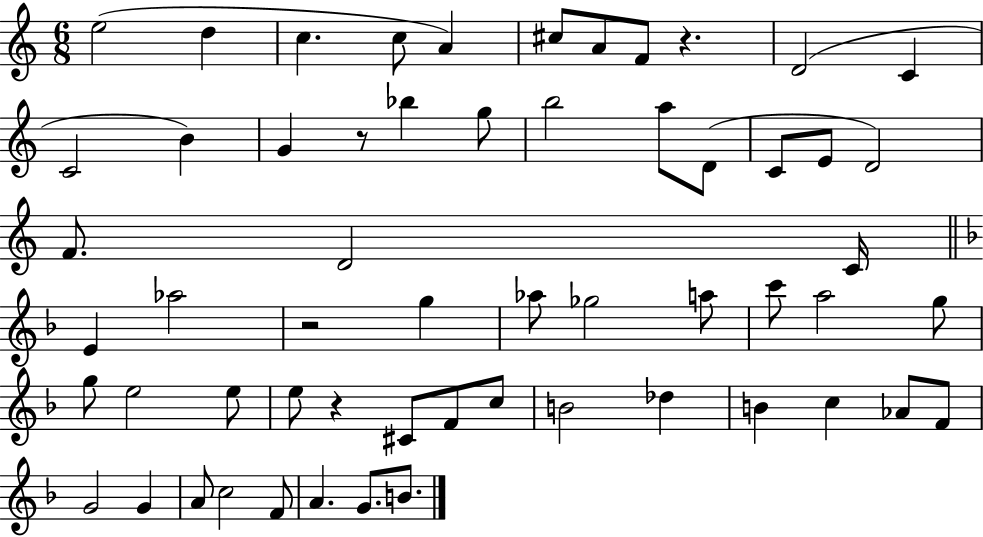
E5/h D5/q C5/q. C5/e A4/q C#5/e A4/e F4/e R/q. D4/h C4/q C4/h B4/q G4/q R/e Bb5/q G5/e B5/h A5/e D4/e C4/e E4/e D4/h F4/e. D4/h C4/s E4/q Ab5/h R/h G5/q Ab5/e Gb5/h A5/e C6/e A5/h G5/e G5/e E5/h E5/e E5/e R/q C#4/e F4/e C5/e B4/h Db5/q B4/q C5/q Ab4/e F4/e G4/h G4/q A4/e C5/h F4/e A4/q. G4/e. B4/e.